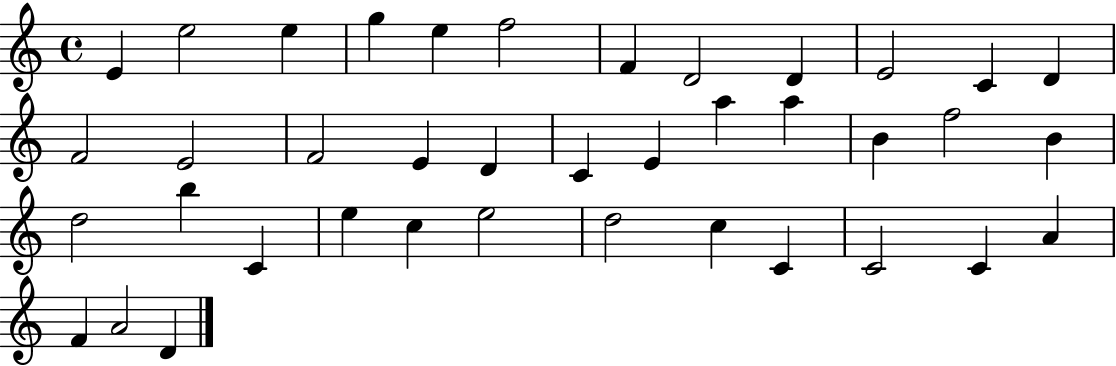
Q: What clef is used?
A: treble